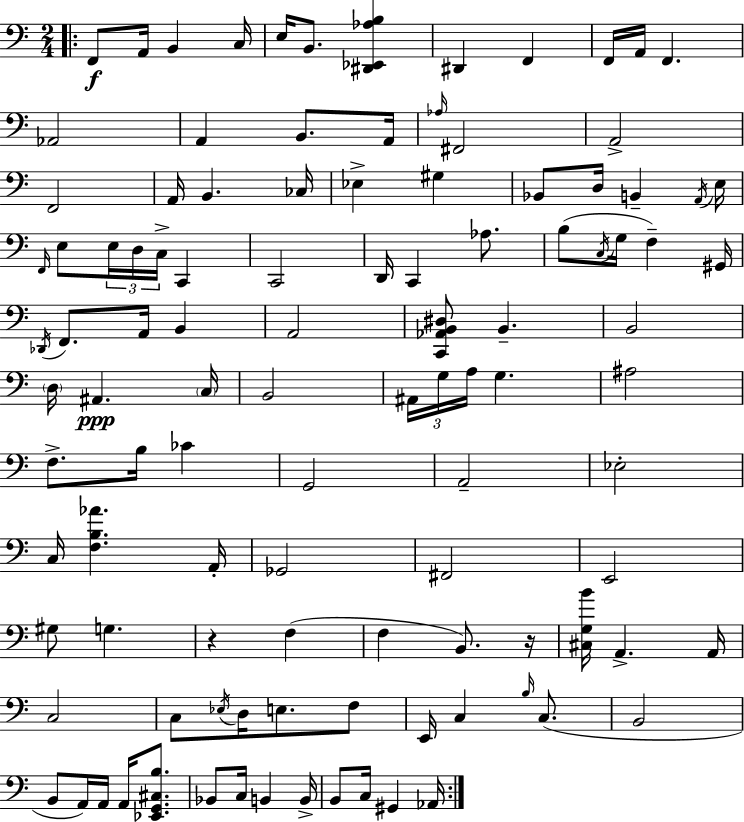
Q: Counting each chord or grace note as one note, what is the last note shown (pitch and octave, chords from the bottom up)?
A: Ab2